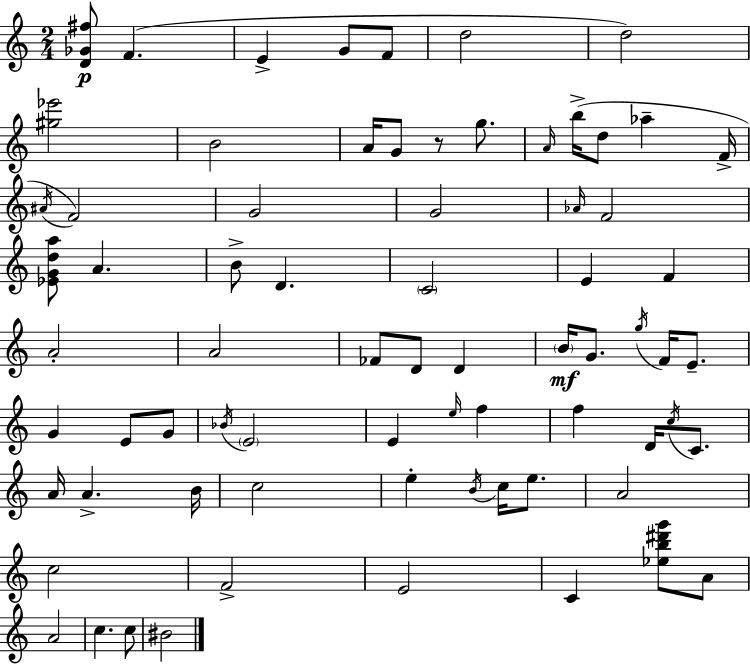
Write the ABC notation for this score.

X:1
T:
M:2/4
L:1/8
K:C
!p![D_G^f] (=F3 | !accent!E2 G F | d4 | d4) |
[^g_e']4 | B4 | A/2 G z g3/2 | {A/2} (!accent!b/2 d !tenuto!_a2 !accent!F/2 |
{/^A/2} F4) | G4 | G4 | {_A/2} F4 |
[_EGda] A3 | !accent!B D3 | C4 | E2 F2 |
.A4 | A4 | _F D D2 | !mf!B/2 G3/2 {/g/2} F/2 !tenuto!E3/2 |
G2 E G | {/_B/2} E4 | E2 {e/2} f2 | f2 D/2 {/c/2} C3/2 |
A/2 !accent!A3 B/2 | c4 | .e2 {/B/2} c/2 e3/2 | A4 |
c4 | !accent!F4 | E4 | C2 [_eb^d'g'] A |
A4 | c3 c | ^B4 |]